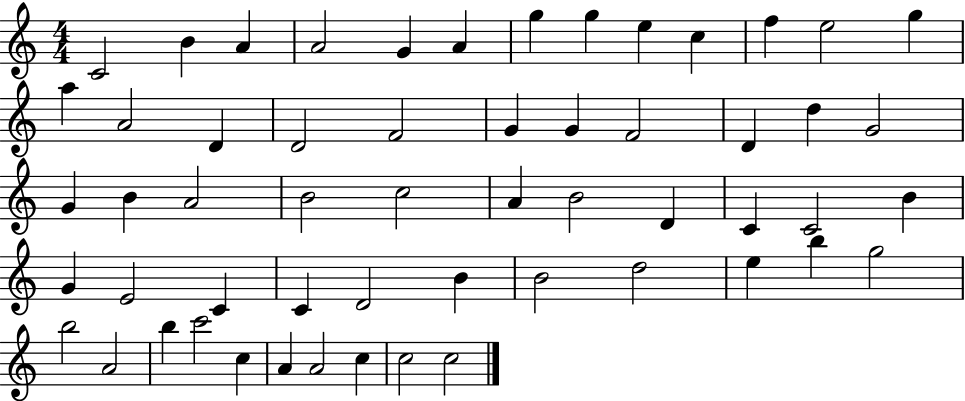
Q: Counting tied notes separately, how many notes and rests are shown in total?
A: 56